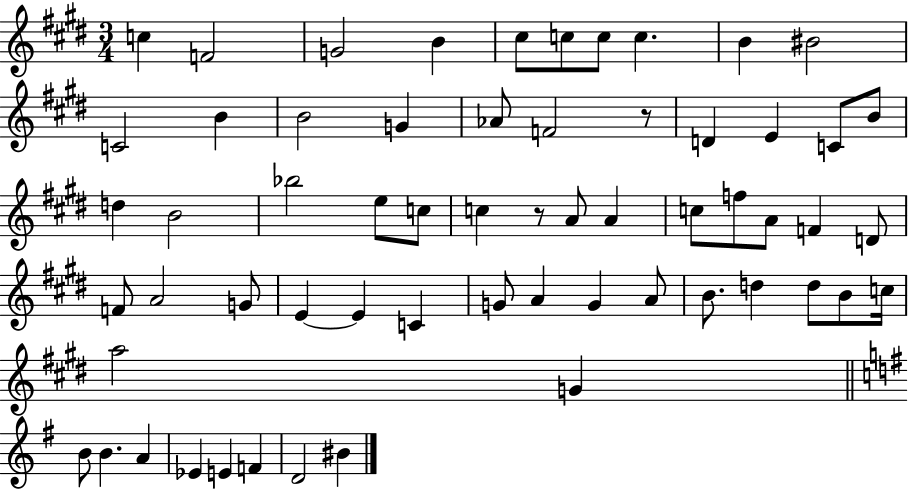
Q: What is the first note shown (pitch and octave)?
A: C5